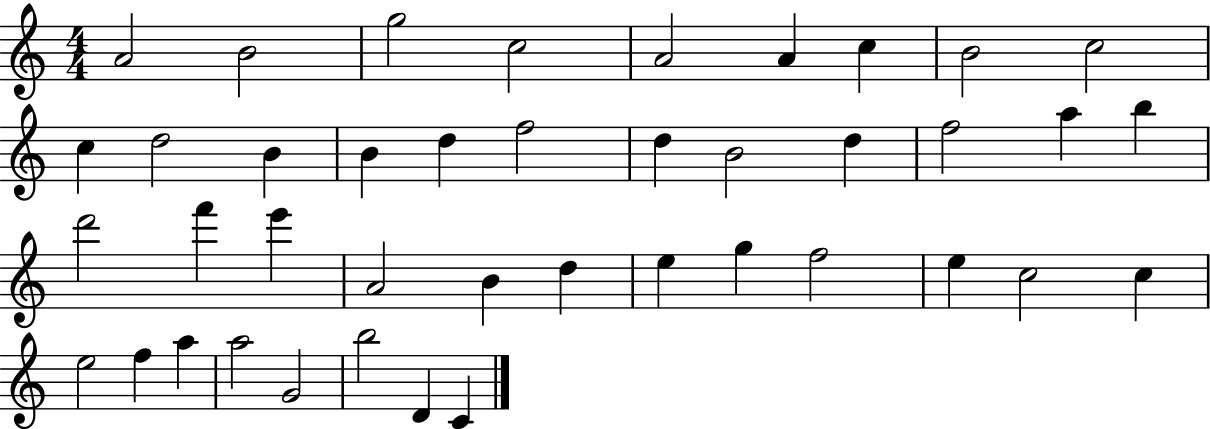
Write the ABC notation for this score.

X:1
T:
M:4/4
L:1/8
K:C
A4 B4 | g4 c4 | A4 A2 c2 | B4 c4 |
c2 d4 B2 | B2 d2 f4 | d2 B4 d2 | f4 a2 b2 |
d'4 f'2 e'2 | A4 B2 d2 | e2 g2 f4 | e2 c4 c2 |
e4 f2 a2 | a4 G4 | b4 D2 C2 |]